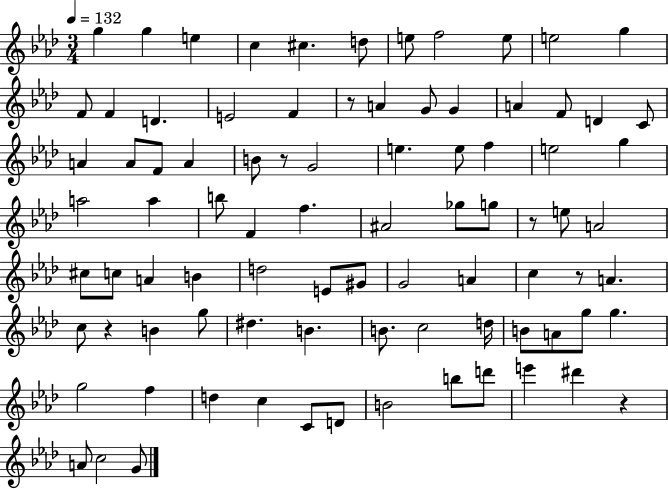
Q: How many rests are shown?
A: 6